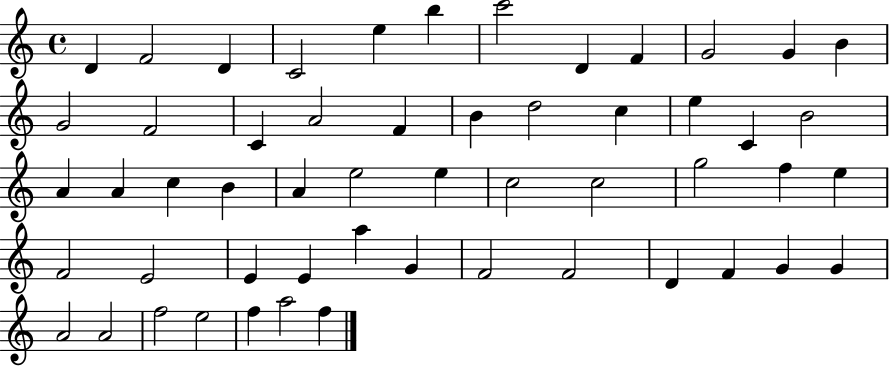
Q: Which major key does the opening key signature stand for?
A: C major